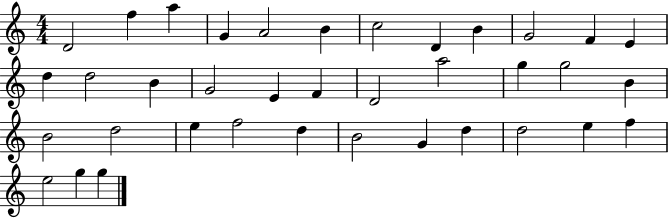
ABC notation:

X:1
T:
M:4/4
L:1/8
K:C
D4 f2 a2 | G2 A4 B2 | c4 D2 B2 | G4 F2 E2 |
d2 d4 B2 | G4 E2 F2 | D4 a4 | g2 g4 B2 |
B4 d4 | e2 f4 d2 | B4 G2 d2 | d4 e2 f2 |
e4 g2 g2 |]